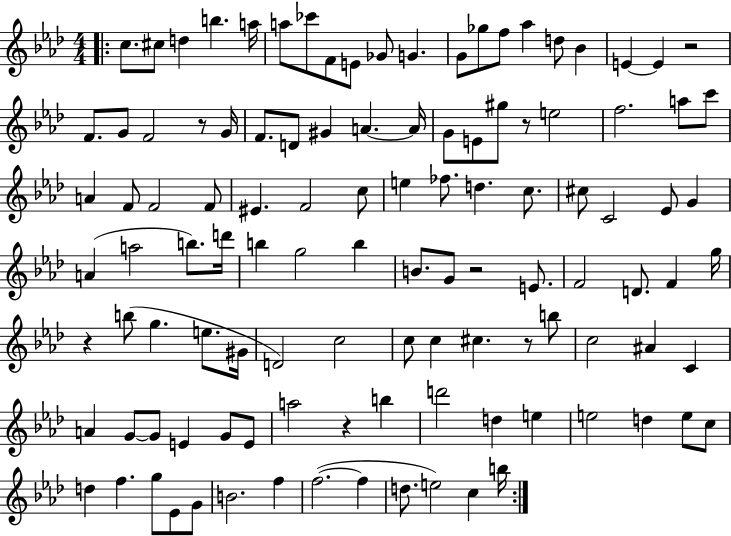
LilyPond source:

{
  \clef treble
  \numericTimeSignature
  \time 4/4
  \key aes \major
  \repeat volta 2 { \bar ".|:" c''8. cis''8 d''4 b''4. a''16 | a''8 ces'''8 f'8 e'8 ges'8 g'4. | g'8 ges''8 f''8 aes''4 d''8 bes'4 | e'4~ e'4 r2 | \break f'8. g'8 f'2 r8 g'16 | f'8. d'8 gis'4 a'4.~ a'16 | g'8 e'8 gis''8 r8 e''2 | f''2. a''8 c'''8 | \break a'4 f'8 f'2 f'8 | eis'4. f'2 c''8 | e''4 fes''8. d''4. c''8. | cis''8 c'2 ees'8 g'4 | \break a'4( a''2 b''8.) d'''16 | b''4 g''2 b''4 | b'8. g'8 r2 e'8. | f'2 d'8. f'4 g''16 | \break r4 b''8( g''4. e''8. gis'16 | d'2) c''2 | c''8 c''4 cis''4. r8 b''8 | c''2 ais'4 c'4 | \break a'4 g'8~ g'8 e'4 g'8 e'8 | a''2 r4 b''4 | d'''2 d''4 e''4 | e''2 d''4 e''8 c''8 | \break d''4 f''4. g''8 ees'8 g'8 | b'2. f''4 | f''2.~( f''4 | d''8. e''2) c''4 b''16 | \break }
}